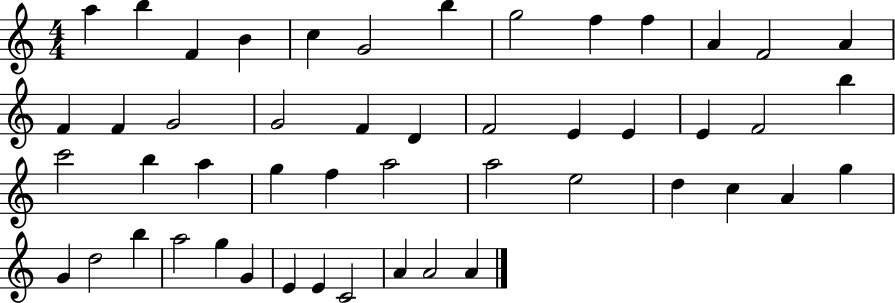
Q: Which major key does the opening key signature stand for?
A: C major